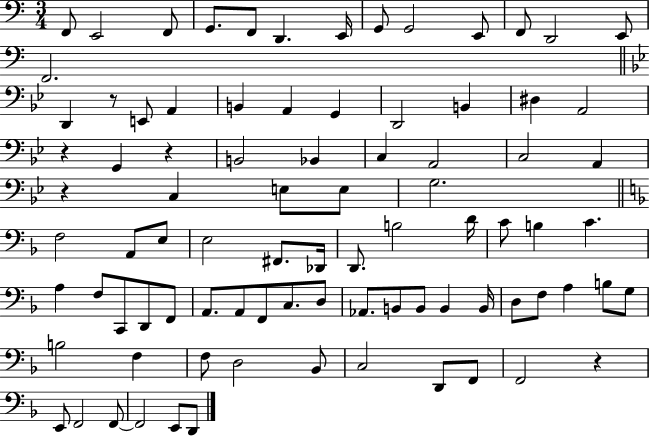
{
  \clef bass
  \numericTimeSignature
  \time 3/4
  \key c \major
  f,8 e,2 f,8 | g,8. f,8 d,4. e,16 | g,8 g,2 e,8 | f,8 d,2 e,8 | \break f,2. | \bar "||" \break \key bes \major d,4 r8 e,8 a,4 | b,4 a,4 g,4 | d,2 b,4 | dis4 a,2 | \break r4 g,4 r4 | b,2 bes,4 | c4 a,2 | c2 a,4 | \break r4 c4 e8 e8 | g2. | \bar "||" \break \key f \major f2 a,8 e8 | e2 fis,8. des,16 | d,8. b2 d'16 | c'8 b4 c'4. | \break a4 f8 c,8 d,8 f,8 | a,8. a,8 f,8 c8. d8 | aes,8. b,8 b,8 b,4 b,16 | d8 f8 a4 b8 g8 | \break b2 f4 | f8 d2 bes,8 | c2 d,8 f,8 | f,2 r4 | \break e,8 f,2 f,8~ | f,2 e,8 d,8 | \bar "|."
}